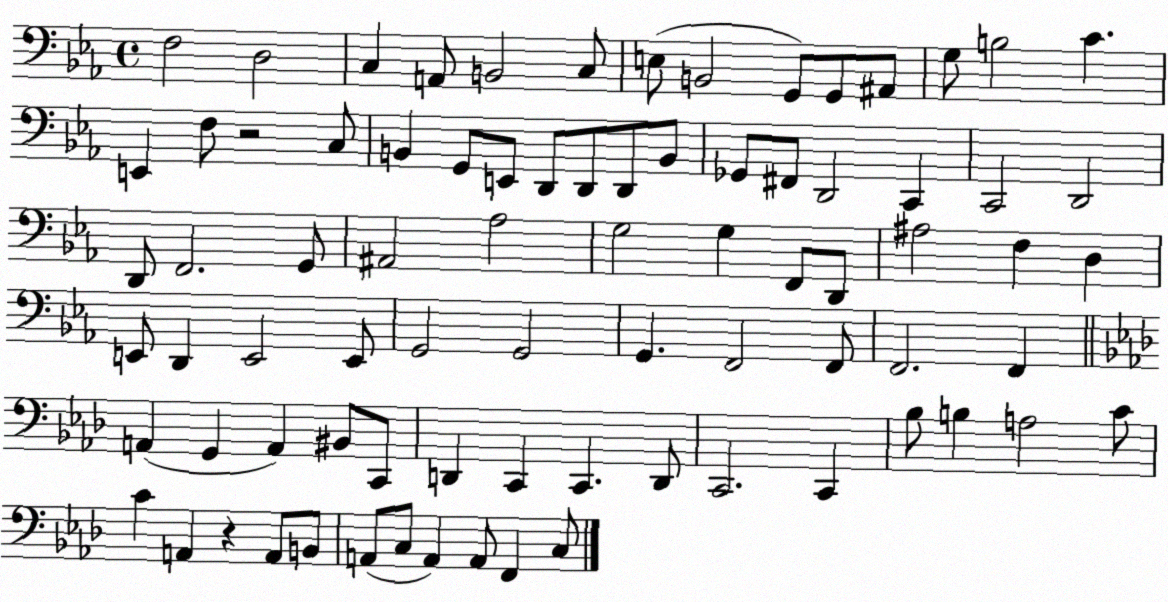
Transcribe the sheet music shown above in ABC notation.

X:1
T:
M:C
L:1/8
K:Eb clef=bass
F,4 D,4 | C,2 =A,, =B,,4 C, | (=E, =B,,4 G,,) G,, ^A,, | G, =B,4 C3 |
=E,,2 F, z4 C, | =B,,2 G,, =E,, D,, D,, D,, =B,, | _G,, ^F,, D,,4 C,,2 | C,,4 D,,4 |
D,, F,,6 G,, | ^A,,4 _A,4 | G,4 G,2 F,, D,, | ^A,4 F,2 D,2 |
=E,, D,,2 =E,,4 =E,, | G,,4 G,,4 | G,,3 F,,4 F,, | F,,6 F,,2 ||
K:Ab clef=bass
(=A,,2 G,,2 =A,,2) ^B,, C,, | =D,,2 C,,2 C,,3 =D,, | C,,6 C,,2 | B, =B,2 =A,4 C |
C2 =A,,2 z2 =A,, =B,, | (=A,, C, =A,,2) =A,, F,,2 C, |]